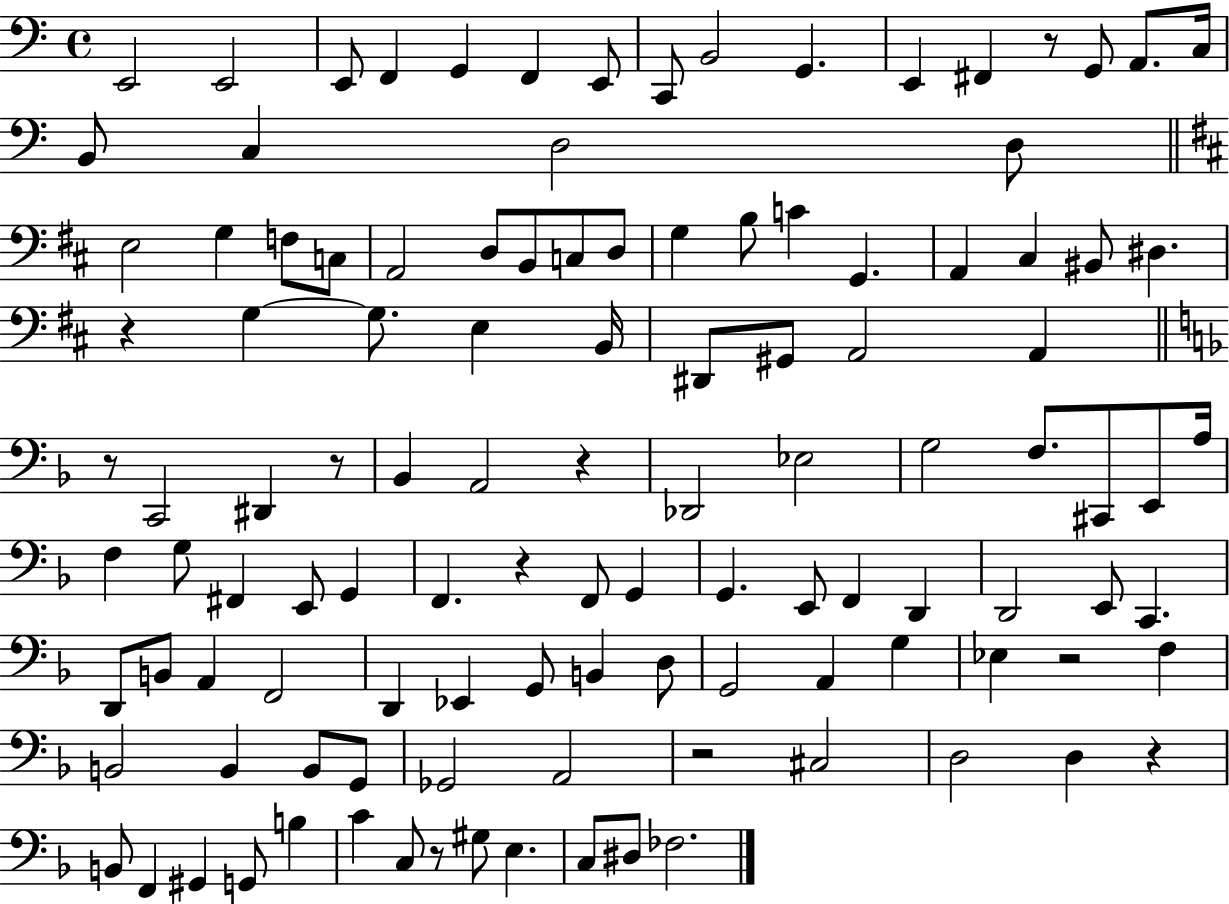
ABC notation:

X:1
T:
M:C
L:1/8
K:C clef=bass
E,,4 E,,4 | E,, F,,2 G,,2 F,,2 E,, | C,, B,,4 G,,3 | E,,2 ^F,,2 z G,, A,,3/2 C,/2 |
B,, C,2 D,4 D, ||
K:D clef=bass
E,4 G,2 =F, =C, | A,,4 D, B,, =C, D, | G,2 B, =C2 G,,3 | A,,2 C,2 ^B,, ^D,3 |
z2 G,2- G,3/2 E,2 B,,/2 | ^D,, ^G,, A,,4 A,,2 ||
K:F clef=bass
z C,,4 ^D,,2 z | B,,2 A,,4 z2 | _D,,4 _E,4 | G,4 F,3/2 ^C,, E,, A,/2 |
F,2 G, ^F,,2 E,, G,,2 | F,,3 z2 F,, G,,2 | G,,3 E,, F,,2 D,,2 | D,,4 E,, C,,3 |
D,, =B,, A,,2 F,,4 | D,,2 _E,,2 G,, =B,,2 D, | G,,4 A,,2 G,2 | _E,2 z4 F,2 |
=B,,4 =B,,2 =B,, G,, | _G,,4 A,,4 | z4 ^C,4 | D,4 D,2 z2 |
=B,, F,,2 ^G,,2 =G,, =B,2 | C2 C, z ^G, E,3 | C, ^D, _F,6 |]